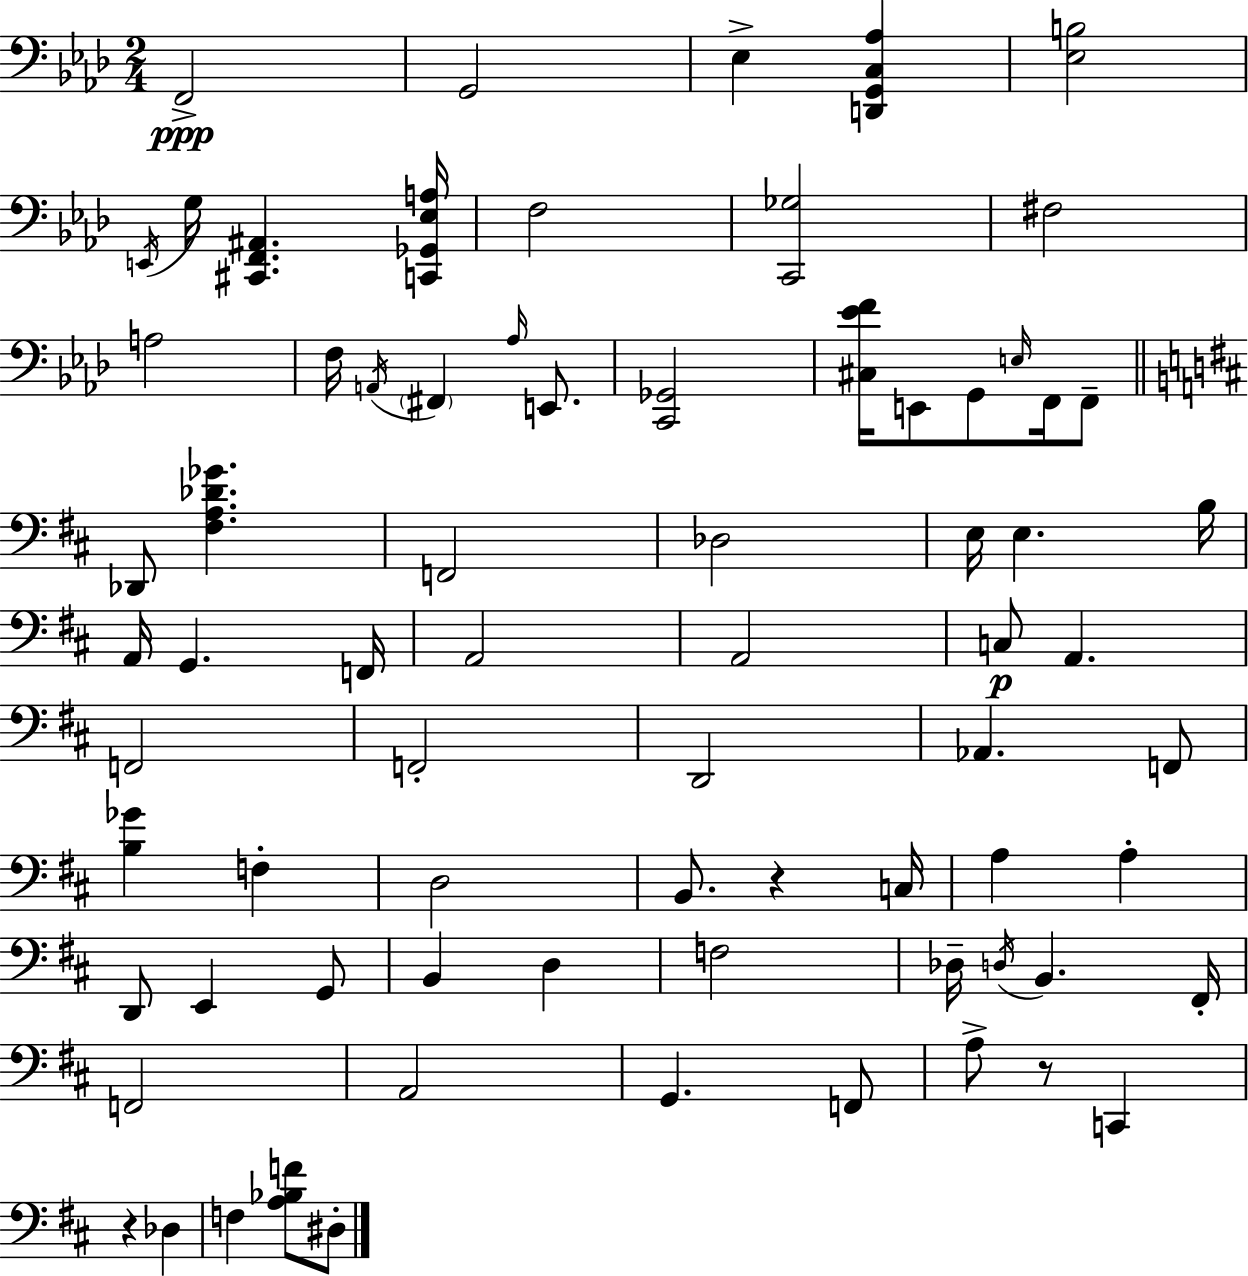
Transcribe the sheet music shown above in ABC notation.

X:1
T:
M:2/4
L:1/8
K:Ab clef=bass
!ppp!!accent!F,,4 | G,,4 | !accent!E,2 [=D,,G,,C,A,]2 | [E,=B,]4 |
{/=E,,/2} G,/2 [^C,,F,,^A,,]3 [=C,,_G,,_E,=A,]/2 | F,4 | [C,,_G,]4 | ^F,4 |
=A,4 | F,/2 {/=A,,/2} ^F,,2 {_A,/2} =E,,3/2 | [C,,_G,,]4 | [^C,EF]/2 =E,, G,, {=E,/2} F,,/2 !tenuto!F,, ||
K:D clef=bass
_D,, [F,A,_D_G]3 | =F,,4 | _D,4 | E,/2 E,3 B,/2 |
A,,/2 G,,3 =F,,/2 | A,,4 | A,,4 | !p!=C, A,,3 |
=F,,4 | .=F,,4 | D,,4 | _A,,3 =F,, |
[B,_G]2 .=F,2 | D,4 | B,,3/2 z2 =C,/2 | A,2 .A,2 |
D,, E,,2 G,, | B,,2 D,2 | =F,4 | !tenuto!_D,/2 {/=D,/2} B,,3 .F,,/2 |
=F,,4 | A,,4 | G,,3 =F,, | !accent!A, z =C,,2 |
z2 _D,2 | =F,2 [A,_B,=F] .^D, |]